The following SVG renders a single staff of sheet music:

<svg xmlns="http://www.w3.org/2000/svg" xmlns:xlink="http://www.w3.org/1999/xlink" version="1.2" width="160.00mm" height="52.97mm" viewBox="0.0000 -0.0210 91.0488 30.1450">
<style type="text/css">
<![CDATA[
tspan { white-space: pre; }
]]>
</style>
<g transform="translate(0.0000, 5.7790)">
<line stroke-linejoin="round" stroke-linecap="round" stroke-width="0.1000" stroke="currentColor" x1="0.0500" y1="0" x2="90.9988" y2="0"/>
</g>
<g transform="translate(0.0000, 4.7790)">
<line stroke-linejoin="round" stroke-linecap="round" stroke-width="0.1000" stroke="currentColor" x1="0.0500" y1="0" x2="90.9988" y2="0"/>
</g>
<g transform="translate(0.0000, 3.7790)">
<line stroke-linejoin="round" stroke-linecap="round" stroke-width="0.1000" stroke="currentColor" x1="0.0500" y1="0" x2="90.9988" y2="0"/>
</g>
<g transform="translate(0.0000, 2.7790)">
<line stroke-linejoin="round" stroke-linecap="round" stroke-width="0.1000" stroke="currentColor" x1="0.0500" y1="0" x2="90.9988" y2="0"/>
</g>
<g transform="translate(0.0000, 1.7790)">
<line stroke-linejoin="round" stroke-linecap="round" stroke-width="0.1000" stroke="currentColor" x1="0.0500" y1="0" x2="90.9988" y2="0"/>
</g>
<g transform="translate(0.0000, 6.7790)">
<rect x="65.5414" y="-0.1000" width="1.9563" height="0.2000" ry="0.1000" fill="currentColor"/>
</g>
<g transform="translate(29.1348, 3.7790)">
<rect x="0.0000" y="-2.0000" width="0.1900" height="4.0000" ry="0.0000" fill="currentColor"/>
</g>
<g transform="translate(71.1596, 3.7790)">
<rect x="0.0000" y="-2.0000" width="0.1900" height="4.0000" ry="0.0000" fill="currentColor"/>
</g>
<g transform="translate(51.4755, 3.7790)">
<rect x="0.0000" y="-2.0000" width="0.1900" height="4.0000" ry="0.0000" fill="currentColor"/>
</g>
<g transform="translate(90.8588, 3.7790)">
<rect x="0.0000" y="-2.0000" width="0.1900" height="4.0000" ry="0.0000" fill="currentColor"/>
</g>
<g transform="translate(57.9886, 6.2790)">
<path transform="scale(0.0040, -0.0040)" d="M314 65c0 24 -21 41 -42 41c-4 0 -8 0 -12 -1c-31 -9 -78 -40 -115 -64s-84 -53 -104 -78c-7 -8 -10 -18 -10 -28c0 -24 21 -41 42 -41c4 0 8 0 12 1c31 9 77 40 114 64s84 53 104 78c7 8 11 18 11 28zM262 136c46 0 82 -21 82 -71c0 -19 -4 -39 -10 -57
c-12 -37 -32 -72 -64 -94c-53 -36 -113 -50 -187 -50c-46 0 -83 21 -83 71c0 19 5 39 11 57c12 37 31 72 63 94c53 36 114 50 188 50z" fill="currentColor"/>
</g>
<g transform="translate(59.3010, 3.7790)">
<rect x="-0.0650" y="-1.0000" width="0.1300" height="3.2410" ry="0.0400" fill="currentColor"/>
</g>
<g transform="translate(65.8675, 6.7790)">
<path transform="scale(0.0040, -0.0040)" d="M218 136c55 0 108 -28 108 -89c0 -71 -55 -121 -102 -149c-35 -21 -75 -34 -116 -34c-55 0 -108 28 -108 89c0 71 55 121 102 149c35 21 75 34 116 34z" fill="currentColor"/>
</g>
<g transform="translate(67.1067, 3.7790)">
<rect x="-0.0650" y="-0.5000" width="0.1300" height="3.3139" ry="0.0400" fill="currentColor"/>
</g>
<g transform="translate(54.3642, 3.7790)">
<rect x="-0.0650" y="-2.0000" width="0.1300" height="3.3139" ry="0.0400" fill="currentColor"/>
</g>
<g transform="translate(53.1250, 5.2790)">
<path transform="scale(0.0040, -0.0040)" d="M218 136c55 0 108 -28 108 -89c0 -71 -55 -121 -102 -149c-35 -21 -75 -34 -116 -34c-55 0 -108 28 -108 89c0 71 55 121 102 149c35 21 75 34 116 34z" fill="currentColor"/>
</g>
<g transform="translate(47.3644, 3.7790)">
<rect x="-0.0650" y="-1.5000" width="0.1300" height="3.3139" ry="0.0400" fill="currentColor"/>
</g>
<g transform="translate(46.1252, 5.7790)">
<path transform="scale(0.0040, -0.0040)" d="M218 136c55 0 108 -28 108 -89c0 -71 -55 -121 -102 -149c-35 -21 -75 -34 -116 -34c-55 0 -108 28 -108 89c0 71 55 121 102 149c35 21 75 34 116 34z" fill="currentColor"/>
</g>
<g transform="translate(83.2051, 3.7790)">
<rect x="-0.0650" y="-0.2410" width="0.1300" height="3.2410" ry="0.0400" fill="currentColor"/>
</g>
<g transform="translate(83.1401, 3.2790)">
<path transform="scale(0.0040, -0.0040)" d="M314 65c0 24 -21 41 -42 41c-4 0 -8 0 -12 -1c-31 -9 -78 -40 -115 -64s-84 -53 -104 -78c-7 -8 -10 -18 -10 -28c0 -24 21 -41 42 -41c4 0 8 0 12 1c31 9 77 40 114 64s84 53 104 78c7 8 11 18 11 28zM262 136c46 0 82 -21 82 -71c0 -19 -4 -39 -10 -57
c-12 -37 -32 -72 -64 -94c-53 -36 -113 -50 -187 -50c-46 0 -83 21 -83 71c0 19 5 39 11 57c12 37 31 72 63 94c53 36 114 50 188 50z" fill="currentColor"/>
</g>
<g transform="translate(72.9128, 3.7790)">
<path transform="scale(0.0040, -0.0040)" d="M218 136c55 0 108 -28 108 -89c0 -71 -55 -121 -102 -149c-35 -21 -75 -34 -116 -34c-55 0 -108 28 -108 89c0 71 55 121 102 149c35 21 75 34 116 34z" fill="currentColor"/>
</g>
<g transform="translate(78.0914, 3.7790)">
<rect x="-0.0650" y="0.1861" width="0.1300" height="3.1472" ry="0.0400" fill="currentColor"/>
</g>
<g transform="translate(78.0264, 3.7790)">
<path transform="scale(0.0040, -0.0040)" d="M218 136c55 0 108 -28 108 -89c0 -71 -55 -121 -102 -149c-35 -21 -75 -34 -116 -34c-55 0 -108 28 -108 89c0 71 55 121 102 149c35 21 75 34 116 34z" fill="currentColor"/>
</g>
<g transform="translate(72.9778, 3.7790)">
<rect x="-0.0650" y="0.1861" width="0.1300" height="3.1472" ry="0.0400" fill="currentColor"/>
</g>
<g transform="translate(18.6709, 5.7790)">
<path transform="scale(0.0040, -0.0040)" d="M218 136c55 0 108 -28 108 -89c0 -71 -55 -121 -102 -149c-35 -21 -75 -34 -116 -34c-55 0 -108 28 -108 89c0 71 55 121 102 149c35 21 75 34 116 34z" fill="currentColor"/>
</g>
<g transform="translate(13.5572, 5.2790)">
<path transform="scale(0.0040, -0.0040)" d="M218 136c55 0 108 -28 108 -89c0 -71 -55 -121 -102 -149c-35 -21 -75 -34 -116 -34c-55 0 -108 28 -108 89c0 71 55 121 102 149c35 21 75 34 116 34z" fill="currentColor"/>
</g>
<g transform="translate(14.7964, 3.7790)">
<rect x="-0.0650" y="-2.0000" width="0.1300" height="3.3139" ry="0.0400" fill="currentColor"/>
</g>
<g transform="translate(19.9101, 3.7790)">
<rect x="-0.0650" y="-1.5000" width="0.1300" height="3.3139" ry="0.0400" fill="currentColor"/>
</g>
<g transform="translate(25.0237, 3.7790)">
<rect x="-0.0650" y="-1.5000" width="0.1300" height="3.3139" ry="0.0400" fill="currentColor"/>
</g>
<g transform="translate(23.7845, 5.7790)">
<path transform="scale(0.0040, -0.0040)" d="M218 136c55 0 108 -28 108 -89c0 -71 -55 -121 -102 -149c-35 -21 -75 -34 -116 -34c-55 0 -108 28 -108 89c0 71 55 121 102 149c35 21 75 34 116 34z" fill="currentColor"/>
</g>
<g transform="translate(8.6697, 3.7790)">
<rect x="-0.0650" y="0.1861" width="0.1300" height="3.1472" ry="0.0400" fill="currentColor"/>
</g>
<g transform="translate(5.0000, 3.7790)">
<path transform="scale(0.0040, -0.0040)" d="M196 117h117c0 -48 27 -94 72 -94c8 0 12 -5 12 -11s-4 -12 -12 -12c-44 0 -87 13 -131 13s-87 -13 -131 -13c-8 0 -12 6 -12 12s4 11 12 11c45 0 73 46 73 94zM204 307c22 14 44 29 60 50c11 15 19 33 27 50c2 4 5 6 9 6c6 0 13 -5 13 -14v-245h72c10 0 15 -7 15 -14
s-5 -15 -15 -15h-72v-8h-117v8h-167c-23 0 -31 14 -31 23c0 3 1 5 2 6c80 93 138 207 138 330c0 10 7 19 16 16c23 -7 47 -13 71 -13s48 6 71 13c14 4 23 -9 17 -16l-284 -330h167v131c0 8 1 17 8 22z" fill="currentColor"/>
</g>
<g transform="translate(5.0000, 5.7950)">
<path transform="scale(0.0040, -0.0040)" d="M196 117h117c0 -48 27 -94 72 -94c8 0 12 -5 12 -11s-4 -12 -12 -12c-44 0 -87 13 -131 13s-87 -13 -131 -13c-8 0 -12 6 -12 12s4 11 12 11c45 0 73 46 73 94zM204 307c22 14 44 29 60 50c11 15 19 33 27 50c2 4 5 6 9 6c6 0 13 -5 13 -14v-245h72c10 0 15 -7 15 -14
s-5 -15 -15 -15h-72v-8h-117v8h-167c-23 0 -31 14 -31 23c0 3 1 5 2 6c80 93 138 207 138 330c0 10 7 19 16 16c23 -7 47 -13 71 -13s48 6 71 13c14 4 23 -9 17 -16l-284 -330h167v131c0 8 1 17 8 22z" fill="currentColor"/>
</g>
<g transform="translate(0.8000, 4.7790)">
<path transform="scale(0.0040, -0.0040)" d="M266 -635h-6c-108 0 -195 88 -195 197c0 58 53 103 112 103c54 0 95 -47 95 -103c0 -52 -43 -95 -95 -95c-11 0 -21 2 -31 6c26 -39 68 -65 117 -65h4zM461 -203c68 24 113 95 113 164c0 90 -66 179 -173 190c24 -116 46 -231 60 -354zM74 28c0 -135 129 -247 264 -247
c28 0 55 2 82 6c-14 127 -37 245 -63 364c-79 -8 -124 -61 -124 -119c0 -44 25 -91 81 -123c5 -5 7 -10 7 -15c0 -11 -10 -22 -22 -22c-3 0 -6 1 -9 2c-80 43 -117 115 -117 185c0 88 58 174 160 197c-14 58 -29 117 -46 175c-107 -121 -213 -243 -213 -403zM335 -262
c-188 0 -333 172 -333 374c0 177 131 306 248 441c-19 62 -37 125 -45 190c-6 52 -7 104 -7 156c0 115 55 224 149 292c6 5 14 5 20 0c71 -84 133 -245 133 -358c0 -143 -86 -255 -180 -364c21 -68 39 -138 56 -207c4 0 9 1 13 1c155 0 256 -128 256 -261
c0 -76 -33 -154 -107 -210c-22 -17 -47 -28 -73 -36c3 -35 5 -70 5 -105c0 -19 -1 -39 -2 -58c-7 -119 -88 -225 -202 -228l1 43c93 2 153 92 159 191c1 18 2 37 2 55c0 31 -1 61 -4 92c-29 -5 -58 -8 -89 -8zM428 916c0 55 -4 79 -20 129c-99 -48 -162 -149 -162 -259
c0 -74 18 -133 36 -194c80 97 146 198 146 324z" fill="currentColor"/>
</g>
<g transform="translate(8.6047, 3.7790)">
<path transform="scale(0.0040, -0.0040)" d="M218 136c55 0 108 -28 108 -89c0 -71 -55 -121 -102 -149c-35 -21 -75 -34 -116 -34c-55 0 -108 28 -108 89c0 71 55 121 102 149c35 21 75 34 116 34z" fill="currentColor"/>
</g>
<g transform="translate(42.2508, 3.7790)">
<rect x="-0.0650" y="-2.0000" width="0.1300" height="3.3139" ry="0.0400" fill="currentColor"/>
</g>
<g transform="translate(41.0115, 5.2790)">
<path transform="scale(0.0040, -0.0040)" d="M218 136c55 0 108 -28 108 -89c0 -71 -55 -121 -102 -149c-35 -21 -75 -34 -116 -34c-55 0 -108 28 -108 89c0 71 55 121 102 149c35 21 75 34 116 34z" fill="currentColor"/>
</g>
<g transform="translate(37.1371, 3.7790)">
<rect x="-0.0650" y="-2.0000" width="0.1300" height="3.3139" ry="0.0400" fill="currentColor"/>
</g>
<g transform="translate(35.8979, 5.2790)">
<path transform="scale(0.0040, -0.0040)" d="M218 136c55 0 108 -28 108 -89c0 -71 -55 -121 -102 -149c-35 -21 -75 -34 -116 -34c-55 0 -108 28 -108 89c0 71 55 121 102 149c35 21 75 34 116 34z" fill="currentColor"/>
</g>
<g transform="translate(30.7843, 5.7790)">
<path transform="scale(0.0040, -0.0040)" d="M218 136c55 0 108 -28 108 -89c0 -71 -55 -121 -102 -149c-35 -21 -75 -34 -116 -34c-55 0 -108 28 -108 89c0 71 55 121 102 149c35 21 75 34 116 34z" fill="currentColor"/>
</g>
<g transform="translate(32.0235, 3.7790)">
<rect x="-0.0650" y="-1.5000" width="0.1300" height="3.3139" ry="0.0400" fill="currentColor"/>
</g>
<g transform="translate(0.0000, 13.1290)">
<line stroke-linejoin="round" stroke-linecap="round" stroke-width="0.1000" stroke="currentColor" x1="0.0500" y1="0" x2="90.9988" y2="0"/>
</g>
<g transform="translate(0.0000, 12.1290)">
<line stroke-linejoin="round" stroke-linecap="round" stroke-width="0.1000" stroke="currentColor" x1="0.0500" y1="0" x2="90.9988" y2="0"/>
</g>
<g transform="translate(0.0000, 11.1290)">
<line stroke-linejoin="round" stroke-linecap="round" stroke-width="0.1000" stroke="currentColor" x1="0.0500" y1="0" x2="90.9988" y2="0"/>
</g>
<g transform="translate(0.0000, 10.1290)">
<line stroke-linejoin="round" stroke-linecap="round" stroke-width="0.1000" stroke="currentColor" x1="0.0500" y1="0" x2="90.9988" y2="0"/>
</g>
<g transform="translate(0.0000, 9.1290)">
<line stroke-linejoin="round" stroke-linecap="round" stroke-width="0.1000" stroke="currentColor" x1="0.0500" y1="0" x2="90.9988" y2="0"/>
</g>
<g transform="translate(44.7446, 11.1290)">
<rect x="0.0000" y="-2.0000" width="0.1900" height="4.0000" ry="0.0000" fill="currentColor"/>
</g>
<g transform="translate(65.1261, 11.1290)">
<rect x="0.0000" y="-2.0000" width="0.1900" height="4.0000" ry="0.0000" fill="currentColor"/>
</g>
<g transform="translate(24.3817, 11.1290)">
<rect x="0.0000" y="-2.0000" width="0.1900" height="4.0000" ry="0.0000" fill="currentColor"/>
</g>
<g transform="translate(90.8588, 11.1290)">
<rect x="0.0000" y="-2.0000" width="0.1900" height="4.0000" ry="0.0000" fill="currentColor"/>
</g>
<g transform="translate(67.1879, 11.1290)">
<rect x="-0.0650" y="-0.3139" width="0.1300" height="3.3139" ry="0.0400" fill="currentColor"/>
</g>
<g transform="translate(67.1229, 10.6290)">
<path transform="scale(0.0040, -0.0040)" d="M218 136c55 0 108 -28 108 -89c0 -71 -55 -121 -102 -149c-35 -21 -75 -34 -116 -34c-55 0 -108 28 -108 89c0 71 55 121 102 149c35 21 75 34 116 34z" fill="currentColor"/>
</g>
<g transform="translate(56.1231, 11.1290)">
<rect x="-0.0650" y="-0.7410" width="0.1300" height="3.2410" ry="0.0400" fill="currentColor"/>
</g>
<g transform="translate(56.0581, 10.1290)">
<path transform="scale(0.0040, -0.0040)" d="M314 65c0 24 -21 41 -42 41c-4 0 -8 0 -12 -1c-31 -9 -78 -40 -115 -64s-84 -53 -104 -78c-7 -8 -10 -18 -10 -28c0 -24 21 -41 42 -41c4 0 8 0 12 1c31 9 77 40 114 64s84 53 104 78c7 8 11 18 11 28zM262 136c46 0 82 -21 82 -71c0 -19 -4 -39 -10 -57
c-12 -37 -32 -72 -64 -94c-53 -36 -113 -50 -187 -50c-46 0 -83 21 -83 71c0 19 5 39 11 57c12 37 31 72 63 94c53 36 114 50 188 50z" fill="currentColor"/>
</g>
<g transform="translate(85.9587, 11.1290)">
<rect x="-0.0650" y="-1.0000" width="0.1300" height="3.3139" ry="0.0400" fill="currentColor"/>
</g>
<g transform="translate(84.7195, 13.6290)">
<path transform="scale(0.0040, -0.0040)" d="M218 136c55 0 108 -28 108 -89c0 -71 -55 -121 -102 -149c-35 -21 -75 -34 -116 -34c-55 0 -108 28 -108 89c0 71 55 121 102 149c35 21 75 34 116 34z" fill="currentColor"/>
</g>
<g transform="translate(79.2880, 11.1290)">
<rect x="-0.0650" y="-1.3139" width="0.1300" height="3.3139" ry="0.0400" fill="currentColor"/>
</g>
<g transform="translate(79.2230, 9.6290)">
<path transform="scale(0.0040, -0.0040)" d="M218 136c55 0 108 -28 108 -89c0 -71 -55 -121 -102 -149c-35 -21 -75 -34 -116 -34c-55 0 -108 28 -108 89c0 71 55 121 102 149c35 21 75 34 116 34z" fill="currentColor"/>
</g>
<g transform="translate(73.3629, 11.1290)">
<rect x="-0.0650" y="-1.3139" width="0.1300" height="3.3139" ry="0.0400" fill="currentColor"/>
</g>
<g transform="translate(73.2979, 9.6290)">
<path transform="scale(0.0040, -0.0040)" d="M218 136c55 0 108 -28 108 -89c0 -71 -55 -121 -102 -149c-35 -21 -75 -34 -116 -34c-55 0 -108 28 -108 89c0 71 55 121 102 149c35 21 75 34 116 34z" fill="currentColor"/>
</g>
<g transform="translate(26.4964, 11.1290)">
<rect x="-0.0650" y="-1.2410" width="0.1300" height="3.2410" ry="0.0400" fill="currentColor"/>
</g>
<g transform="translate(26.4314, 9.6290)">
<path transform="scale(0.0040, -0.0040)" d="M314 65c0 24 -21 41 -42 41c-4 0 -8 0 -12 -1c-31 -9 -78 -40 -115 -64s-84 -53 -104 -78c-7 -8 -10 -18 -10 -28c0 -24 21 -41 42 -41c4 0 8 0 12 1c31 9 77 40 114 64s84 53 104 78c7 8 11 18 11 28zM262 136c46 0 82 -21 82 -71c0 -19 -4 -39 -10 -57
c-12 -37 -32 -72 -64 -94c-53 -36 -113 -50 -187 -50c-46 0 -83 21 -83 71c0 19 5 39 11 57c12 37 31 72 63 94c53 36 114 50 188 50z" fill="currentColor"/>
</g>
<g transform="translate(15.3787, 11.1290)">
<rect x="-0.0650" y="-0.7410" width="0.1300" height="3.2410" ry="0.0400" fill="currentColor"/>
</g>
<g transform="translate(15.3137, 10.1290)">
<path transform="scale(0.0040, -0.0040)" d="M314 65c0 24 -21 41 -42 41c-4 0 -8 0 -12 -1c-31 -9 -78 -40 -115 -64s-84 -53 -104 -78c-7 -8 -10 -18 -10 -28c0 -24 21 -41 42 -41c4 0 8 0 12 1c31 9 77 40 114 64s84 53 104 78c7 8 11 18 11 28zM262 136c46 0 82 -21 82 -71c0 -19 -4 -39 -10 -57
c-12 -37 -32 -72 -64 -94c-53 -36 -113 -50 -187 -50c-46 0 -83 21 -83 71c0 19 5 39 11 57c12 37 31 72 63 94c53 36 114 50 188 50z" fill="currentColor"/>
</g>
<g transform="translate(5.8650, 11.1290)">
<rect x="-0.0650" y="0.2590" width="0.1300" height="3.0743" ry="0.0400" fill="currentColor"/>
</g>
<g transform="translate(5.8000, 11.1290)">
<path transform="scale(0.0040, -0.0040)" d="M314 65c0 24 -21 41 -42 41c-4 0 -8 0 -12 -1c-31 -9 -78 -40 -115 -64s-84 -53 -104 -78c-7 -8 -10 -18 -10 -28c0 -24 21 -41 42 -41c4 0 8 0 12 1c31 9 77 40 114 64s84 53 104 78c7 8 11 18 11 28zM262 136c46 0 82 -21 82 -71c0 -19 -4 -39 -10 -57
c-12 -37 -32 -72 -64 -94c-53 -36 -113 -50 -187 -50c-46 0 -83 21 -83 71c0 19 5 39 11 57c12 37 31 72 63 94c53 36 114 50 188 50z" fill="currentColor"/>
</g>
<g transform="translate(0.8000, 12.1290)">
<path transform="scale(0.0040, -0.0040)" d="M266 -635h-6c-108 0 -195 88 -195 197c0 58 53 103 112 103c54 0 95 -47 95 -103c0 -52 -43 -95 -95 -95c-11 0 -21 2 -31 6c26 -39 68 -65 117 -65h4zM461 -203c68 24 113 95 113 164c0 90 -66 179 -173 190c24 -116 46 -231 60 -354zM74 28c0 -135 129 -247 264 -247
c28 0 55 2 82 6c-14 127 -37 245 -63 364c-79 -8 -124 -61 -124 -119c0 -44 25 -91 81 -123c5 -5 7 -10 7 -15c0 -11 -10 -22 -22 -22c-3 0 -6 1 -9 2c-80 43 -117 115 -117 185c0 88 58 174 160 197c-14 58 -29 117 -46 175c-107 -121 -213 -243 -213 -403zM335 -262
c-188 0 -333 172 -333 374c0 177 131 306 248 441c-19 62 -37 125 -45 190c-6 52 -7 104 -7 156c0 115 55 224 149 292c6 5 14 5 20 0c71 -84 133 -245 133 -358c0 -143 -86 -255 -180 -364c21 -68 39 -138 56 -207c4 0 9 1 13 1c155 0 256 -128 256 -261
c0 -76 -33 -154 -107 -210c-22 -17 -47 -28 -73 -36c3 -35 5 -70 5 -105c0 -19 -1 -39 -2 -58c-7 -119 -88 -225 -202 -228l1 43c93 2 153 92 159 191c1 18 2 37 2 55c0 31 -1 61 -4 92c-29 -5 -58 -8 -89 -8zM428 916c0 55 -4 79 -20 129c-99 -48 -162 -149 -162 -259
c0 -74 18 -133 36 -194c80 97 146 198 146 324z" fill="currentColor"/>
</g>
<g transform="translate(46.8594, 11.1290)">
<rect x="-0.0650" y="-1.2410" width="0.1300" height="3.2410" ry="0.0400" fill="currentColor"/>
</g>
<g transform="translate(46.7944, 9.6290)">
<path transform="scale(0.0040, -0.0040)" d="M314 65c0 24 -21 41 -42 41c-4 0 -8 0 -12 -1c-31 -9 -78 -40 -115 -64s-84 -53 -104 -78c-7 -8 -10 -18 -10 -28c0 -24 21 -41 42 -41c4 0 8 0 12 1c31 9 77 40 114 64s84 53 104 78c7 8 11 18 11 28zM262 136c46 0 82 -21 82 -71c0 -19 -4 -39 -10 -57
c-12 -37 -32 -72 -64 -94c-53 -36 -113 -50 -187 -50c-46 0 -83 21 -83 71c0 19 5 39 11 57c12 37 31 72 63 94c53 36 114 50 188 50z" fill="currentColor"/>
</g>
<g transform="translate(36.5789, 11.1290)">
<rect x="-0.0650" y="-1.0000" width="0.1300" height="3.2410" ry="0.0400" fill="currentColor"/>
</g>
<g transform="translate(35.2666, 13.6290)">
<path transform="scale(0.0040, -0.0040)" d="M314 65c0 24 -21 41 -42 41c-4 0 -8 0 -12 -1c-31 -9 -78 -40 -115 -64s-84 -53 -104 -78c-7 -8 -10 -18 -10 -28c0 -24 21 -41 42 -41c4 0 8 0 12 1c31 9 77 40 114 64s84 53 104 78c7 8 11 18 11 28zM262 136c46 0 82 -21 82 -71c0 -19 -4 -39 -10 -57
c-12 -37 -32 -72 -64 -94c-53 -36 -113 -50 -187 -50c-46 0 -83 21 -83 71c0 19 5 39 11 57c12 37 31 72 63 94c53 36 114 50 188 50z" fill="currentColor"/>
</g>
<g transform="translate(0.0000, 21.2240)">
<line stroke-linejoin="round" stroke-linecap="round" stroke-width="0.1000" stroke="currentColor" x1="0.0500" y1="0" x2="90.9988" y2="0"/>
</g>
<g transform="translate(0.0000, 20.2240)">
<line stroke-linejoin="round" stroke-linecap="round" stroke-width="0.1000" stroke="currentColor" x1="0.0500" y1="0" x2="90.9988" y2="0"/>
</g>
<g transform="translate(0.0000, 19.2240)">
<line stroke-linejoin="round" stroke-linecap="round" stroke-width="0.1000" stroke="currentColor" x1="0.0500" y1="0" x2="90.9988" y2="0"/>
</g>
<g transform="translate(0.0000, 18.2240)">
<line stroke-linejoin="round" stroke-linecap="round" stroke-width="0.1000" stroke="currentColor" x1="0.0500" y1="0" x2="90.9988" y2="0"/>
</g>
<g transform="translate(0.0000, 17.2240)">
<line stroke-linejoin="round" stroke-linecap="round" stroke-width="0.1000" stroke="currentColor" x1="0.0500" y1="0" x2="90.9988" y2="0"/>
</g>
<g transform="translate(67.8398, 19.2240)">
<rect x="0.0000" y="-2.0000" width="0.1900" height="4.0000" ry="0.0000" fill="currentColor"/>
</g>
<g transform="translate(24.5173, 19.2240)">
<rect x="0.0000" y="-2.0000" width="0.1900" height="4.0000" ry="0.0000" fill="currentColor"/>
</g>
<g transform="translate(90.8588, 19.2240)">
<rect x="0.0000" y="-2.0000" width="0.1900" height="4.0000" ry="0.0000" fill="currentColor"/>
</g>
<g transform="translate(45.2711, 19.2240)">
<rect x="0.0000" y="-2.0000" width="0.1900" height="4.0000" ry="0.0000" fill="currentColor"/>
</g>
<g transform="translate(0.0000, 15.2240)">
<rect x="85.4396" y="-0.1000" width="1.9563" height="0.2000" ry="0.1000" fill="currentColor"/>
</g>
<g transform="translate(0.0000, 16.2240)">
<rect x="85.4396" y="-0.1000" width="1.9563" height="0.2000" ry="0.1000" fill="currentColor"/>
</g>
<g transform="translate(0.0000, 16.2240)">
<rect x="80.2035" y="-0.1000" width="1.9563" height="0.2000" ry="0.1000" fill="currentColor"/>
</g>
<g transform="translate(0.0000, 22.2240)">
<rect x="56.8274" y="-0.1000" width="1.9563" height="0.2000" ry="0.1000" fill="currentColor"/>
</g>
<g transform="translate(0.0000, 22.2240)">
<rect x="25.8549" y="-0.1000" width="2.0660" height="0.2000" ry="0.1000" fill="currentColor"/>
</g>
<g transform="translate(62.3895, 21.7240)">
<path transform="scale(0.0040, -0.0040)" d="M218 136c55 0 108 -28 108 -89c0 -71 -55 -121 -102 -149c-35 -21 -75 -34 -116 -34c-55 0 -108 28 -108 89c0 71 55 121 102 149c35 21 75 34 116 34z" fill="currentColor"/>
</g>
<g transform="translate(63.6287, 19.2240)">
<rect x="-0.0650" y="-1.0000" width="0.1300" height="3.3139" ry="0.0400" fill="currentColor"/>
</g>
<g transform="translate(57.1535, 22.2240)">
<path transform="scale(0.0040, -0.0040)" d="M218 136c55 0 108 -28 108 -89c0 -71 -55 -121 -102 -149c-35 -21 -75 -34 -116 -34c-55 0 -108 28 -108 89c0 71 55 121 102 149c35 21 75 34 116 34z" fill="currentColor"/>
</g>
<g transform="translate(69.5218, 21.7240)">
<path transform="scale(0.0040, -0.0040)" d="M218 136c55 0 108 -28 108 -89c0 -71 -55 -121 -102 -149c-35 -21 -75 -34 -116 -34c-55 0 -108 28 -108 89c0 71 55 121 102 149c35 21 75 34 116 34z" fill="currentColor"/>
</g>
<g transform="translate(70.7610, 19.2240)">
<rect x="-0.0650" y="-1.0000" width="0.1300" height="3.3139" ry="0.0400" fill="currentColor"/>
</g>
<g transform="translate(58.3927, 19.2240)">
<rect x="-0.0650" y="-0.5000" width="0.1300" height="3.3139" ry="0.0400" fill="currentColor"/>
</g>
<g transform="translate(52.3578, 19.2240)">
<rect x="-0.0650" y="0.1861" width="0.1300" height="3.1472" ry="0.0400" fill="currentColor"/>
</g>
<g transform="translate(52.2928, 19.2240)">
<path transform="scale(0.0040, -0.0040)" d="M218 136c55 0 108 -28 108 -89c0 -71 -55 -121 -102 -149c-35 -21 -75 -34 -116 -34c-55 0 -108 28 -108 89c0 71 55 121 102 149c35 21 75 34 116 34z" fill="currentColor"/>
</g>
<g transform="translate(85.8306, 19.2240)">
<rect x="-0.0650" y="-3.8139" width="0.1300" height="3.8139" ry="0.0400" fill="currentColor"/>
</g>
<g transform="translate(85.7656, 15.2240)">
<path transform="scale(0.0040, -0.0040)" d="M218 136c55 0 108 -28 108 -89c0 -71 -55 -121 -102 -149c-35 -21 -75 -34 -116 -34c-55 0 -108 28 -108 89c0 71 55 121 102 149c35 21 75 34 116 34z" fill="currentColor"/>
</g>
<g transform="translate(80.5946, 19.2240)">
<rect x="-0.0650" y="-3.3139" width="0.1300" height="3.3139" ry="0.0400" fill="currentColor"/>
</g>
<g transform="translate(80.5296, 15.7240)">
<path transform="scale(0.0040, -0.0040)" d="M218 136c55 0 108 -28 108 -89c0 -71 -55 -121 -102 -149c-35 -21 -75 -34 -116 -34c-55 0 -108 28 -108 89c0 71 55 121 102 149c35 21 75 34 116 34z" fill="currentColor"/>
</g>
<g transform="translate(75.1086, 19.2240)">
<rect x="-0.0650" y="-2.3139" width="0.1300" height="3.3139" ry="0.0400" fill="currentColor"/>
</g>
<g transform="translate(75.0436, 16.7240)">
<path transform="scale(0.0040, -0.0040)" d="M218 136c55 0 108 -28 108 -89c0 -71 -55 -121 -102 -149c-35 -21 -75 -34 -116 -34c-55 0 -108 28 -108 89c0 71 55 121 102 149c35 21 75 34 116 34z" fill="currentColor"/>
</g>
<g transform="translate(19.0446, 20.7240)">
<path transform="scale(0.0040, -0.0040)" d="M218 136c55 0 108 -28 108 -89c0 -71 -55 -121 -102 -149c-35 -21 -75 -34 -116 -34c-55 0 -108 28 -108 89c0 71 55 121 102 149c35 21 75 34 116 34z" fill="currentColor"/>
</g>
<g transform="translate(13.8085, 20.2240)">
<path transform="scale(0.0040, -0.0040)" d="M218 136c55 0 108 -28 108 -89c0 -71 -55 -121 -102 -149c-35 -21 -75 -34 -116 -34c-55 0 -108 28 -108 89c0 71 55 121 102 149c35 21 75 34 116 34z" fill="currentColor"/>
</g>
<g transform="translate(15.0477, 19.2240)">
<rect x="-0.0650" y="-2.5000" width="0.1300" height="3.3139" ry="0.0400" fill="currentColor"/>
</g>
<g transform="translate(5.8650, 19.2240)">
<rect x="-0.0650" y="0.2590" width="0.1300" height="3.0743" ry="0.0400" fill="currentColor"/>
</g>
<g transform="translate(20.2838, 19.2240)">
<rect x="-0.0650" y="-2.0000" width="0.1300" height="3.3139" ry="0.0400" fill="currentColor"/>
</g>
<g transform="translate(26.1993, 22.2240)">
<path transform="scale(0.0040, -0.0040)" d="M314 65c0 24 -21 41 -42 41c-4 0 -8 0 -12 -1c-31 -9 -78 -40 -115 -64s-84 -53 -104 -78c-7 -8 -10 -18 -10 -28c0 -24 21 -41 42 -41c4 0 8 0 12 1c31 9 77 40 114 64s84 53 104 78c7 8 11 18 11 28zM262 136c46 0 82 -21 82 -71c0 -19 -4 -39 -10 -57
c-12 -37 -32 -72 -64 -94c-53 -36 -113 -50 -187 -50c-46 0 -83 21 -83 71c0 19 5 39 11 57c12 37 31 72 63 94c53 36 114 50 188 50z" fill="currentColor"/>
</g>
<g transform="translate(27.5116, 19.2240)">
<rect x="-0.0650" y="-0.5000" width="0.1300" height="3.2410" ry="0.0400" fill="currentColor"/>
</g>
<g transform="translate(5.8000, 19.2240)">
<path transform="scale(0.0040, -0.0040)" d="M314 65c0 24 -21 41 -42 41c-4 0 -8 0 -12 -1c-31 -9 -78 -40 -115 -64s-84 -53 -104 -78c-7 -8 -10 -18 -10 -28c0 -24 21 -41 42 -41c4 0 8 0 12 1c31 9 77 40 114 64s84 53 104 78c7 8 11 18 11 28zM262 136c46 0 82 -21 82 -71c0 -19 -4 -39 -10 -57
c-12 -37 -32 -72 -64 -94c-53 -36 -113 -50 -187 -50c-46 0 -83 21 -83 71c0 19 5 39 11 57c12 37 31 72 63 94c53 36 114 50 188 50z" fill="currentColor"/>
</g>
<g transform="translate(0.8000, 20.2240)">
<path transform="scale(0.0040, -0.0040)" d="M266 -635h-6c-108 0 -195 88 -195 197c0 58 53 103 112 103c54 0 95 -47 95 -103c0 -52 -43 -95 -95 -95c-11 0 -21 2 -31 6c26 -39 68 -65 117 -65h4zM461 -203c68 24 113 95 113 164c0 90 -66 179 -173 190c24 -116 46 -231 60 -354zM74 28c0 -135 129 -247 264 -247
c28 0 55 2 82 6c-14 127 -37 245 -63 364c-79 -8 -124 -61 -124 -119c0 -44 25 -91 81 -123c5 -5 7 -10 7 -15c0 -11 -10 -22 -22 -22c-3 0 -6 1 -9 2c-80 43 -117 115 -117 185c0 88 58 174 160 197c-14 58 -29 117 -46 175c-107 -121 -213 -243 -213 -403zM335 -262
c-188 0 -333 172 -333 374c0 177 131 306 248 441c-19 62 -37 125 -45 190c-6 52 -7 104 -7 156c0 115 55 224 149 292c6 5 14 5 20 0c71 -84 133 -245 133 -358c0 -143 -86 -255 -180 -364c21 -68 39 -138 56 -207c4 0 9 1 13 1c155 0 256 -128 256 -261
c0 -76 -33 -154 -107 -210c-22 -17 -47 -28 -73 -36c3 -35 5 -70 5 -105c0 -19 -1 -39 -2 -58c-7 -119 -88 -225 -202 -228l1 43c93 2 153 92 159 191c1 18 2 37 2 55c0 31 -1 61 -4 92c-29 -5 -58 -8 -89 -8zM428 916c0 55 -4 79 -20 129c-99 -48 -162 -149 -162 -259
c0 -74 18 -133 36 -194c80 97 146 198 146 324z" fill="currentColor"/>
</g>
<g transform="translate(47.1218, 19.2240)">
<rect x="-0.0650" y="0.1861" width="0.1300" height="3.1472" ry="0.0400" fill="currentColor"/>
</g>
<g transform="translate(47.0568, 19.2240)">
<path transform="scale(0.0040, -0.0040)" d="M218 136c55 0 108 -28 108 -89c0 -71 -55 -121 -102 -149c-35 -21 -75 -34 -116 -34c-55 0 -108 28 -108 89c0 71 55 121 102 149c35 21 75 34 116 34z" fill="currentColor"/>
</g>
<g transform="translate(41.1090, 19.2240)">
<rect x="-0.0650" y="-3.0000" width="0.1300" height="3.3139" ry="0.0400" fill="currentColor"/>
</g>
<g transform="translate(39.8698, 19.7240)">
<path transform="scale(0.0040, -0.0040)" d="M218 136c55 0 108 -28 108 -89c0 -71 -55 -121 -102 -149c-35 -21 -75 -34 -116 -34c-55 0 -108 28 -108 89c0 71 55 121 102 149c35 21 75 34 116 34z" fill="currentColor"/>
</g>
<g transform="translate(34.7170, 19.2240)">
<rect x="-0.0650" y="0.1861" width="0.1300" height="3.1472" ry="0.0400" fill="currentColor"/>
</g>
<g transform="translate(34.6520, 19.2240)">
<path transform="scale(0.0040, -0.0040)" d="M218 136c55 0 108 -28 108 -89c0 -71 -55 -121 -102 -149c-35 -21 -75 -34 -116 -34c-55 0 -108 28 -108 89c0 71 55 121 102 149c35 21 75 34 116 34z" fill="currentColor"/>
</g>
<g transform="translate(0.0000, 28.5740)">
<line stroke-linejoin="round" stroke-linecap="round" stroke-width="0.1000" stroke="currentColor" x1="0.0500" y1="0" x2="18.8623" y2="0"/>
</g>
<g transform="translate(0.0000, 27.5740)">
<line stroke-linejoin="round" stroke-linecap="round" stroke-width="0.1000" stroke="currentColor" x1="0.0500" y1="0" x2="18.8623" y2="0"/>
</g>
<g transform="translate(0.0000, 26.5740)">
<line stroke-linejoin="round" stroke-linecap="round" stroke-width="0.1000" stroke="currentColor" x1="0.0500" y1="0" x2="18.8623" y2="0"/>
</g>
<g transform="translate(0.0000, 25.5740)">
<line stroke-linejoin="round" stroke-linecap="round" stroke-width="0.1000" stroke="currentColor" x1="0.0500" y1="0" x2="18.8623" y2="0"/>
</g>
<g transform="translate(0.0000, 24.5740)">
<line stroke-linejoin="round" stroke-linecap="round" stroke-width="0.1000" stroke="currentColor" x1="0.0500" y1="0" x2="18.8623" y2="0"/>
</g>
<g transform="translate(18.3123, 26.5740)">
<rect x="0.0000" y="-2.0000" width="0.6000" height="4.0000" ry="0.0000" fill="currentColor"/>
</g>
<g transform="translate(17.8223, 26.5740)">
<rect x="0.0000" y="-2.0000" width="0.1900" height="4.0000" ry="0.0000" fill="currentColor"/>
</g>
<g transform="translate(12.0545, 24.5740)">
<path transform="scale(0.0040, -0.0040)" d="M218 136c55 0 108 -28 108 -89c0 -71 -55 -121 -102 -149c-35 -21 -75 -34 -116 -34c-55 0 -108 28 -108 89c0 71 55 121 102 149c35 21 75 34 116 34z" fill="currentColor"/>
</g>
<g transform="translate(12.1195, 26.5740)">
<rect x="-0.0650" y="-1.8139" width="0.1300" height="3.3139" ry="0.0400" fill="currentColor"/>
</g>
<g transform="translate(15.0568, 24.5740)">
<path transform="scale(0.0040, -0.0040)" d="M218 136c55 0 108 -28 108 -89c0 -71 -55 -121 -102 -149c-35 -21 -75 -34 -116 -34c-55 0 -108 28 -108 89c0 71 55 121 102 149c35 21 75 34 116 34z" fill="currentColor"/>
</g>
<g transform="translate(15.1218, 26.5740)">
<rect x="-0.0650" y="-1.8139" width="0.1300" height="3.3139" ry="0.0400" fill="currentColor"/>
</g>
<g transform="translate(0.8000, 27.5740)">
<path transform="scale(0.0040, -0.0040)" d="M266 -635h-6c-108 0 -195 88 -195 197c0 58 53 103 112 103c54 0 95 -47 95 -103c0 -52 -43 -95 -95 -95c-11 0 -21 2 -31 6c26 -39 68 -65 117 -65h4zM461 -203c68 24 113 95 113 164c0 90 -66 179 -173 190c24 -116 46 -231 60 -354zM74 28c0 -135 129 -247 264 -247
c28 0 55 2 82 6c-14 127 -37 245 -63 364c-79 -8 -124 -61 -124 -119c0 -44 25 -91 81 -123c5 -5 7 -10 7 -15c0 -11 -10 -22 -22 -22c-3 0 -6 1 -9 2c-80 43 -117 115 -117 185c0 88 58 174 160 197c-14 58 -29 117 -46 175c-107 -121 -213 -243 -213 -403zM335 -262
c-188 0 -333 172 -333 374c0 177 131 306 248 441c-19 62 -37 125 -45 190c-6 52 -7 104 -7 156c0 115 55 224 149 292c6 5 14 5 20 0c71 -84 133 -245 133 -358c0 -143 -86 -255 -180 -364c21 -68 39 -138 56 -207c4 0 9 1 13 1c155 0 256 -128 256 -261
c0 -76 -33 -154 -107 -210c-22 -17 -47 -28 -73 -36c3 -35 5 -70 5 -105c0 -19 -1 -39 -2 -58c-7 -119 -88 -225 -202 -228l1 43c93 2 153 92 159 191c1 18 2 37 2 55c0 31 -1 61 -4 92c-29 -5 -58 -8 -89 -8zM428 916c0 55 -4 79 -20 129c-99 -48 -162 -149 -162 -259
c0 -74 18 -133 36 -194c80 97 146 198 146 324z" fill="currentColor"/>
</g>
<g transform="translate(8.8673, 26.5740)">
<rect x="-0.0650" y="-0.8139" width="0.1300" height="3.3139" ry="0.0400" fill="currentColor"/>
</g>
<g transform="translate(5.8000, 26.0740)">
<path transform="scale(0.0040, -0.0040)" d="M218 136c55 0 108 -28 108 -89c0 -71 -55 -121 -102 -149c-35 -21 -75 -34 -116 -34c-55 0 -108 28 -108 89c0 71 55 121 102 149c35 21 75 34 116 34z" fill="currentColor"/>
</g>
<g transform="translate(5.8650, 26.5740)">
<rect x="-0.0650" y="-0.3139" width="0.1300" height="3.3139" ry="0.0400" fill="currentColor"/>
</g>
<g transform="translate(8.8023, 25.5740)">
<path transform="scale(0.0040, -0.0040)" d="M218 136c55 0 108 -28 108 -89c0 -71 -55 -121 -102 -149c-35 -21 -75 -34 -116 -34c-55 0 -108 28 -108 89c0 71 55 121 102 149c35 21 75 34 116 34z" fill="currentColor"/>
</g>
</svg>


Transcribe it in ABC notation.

X:1
T:
M:4/4
L:1/8
K:C
B2 F2 E2 E2 | E2 F2 F2 E2 | F2 D4 C2 | B2 B2 c4 |
B4 d4 | e4 D4 | e4 d4 | c2 e2 e2 D2 |
B4 G2 F2 | C4 B2 A2 | B2 B2 C2 D2 | D2 g2 b2 c'2 |
c2 d2 f2 f2 |]